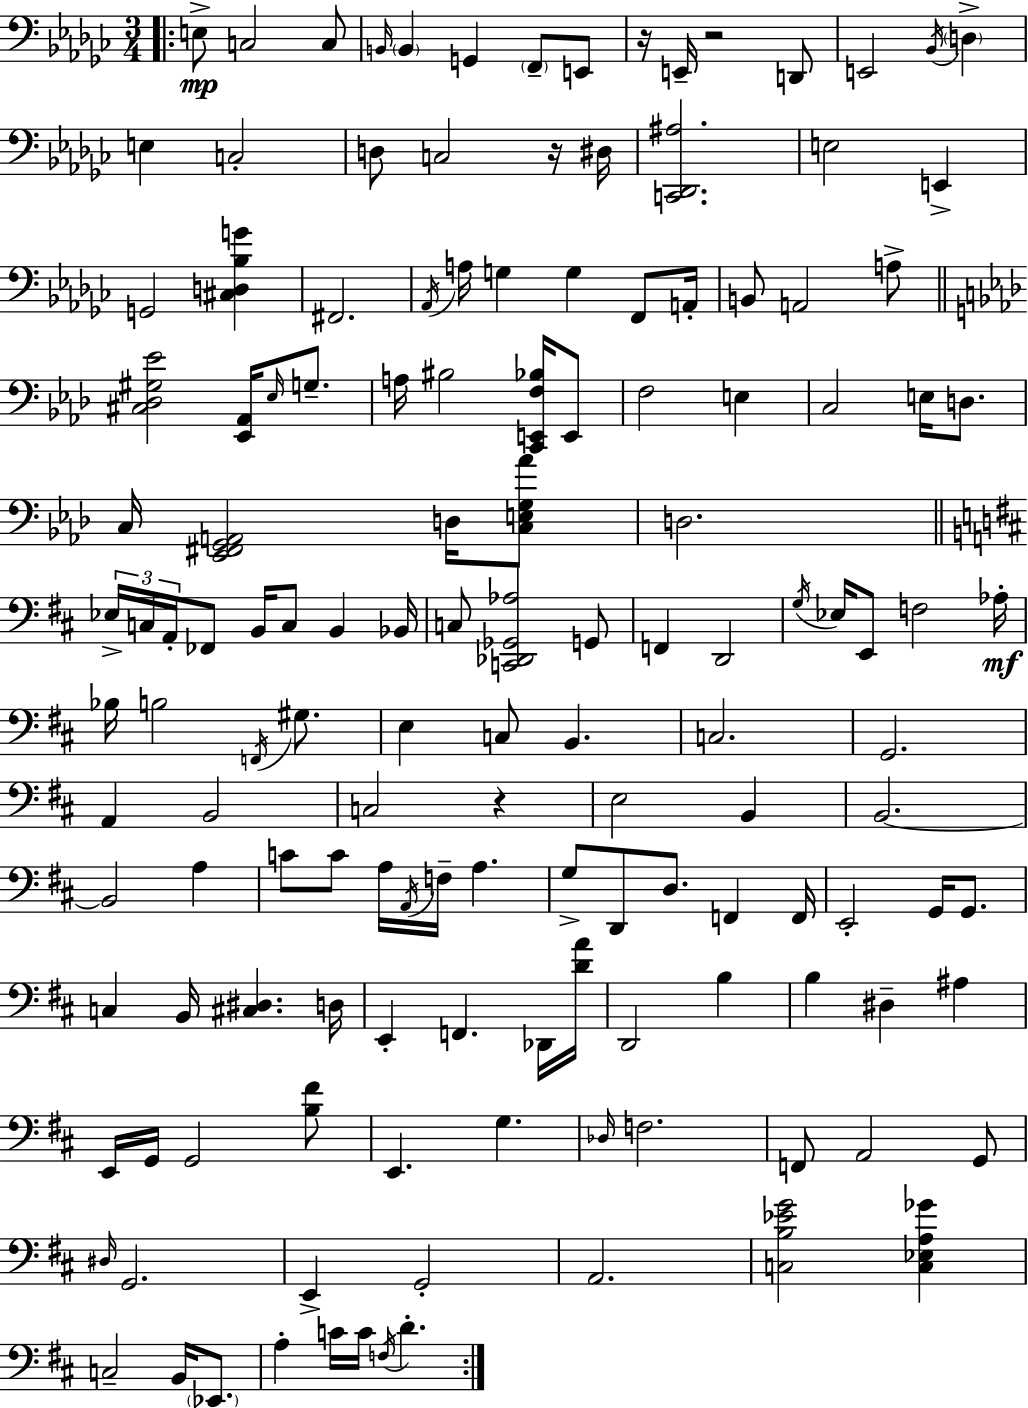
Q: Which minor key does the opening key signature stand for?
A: Eb minor